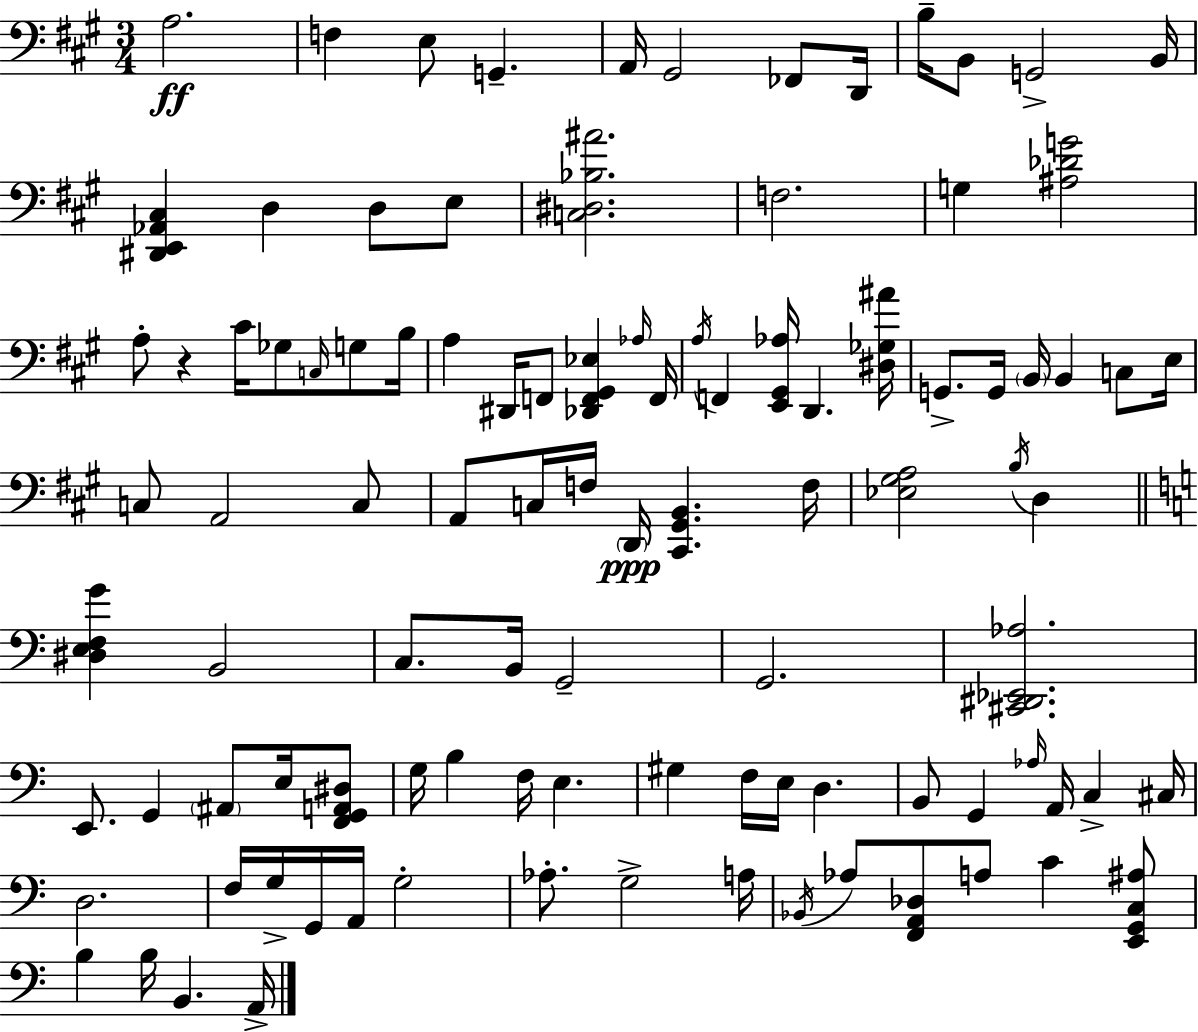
A3/h. F3/q E3/e G2/q. A2/s G#2/h Fb2/e D2/s B3/s B2/e G2/h B2/s [D#2,E2,Ab2,C#3]/q D3/q D3/e E3/e [C3,D#3,Bb3,A#4]/h. F3/h. G3/q [A#3,Db4,G4]/h A3/e R/q C#4/s Gb3/e {C3/s} G3/e B3/s A3/q D#2/s F2/e [Db2,F2,G#2,Eb3]/q {Ab3/s} F2/s {A3/s} F2/q [E2,G#2,Ab3]/s D2/q. [D#3,Gb3,A#4]/s G2/e. G2/s B2/s B2/q C3/e E3/s C3/e A2/h C3/e A2/e C3/s F3/s D2/s [C#2,G#2,B2]/q. F3/s [Eb3,G#3,A3]/h {B3/s} D3/q [D#3,E3,F3,G4]/q B2/h C3/e. B2/s G2/h G2/h. [C#2,D#2,Eb2,Ab3]/h. E2/e. G2/q A#2/e E3/s [F2,G2,A2,D#3]/e G3/s B3/q F3/s E3/q. G#3/q F3/s E3/s D3/q. B2/e G2/q {Ab3/s} A2/s C3/q C#3/s D3/h. F3/s G3/s G2/s A2/s G3/h Ab3/e. G3/h A3/s {Bb2/s} Ab3/e [F2,A2,Db3]/e A3/e C4/q [E2,G2,C3,A#3]/e B3/q B3/s B2/q. A2/s